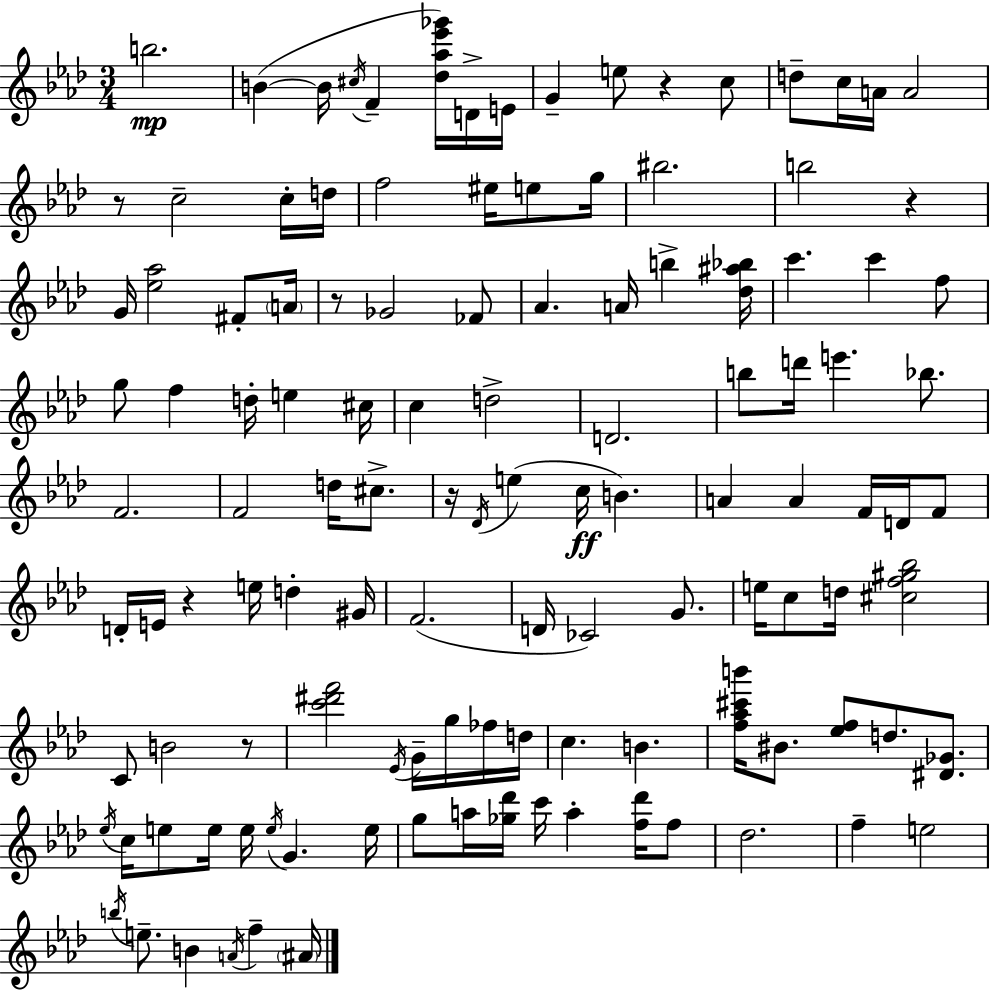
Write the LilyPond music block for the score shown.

{
  \clef treble
  \numericTimeSignature
  \time 3/4
  \key aes \major
  b''2.\mp | b'4~( b'16 \acciaccatura { cis''16 } f'4-- <des'' aes'' ees''' ges'''>16) d'16-> e'16 | g'4-- e''8 r4 c''8 | d''8-- c''16 a'16 a'2 | \break r8 c''2-- c''16-. d''16 | f''2 eis''16 e''8 g''16 | bis''2. | b''2 r4 | \break g'16 <ees'' aes''>2 fis'8-. \parenthesize a'16 | r8 ges'2 fes'8 | aes'4. a'16 b''4-> <des'' ais'' bes''>16 | c'''4. c'''4 f''8 | \break g''8 f''4 d''16-. e''4 cis''16 | c''4 d''2-> | d'2. | b''8 d'''16 e'''4. bes''8. | \break f'2. | f'2 d''16 cis''8.-> | r16 \acciaccatura { des'16 } e''4( c''16\ff b'4.) | a'4 a'4 f'16 d'16 f'8 | \break d'16-. e'16 r4 e''16 d''4-. gis'16 | f'2.( | d'16 ces'2) g'8. | e''16 c''8 d''16 <cis'' f'' gis'' bes''>2 | \break c'8 b'2 r8 | <c''' dis''' f'''>2 \acciaccatura { ees'16 } g'16-- g''16 fes''16 d''16 | c''4. b'4. | <f'' aes'' cis''' b'''>16 bis'8. <ees'' f''>8 d''8. <dis' ges'>8. | \break \acciaccatura { ees''16 } c''16 e''8 e''16 e''16 \acciaccatura { e''16 } g'4. e''16 | g''8 a''16 <ges'' des'''>16 c'''16 a''4-. <f'' des'''>16 f''8 | des''2. | f''4-- e''2 | \break \acciaccatura { b''16 } e''8.-- b'4 \acciaccatura { a'16 } f''4-- \parenthesize ais'16 | \bar "|."
}